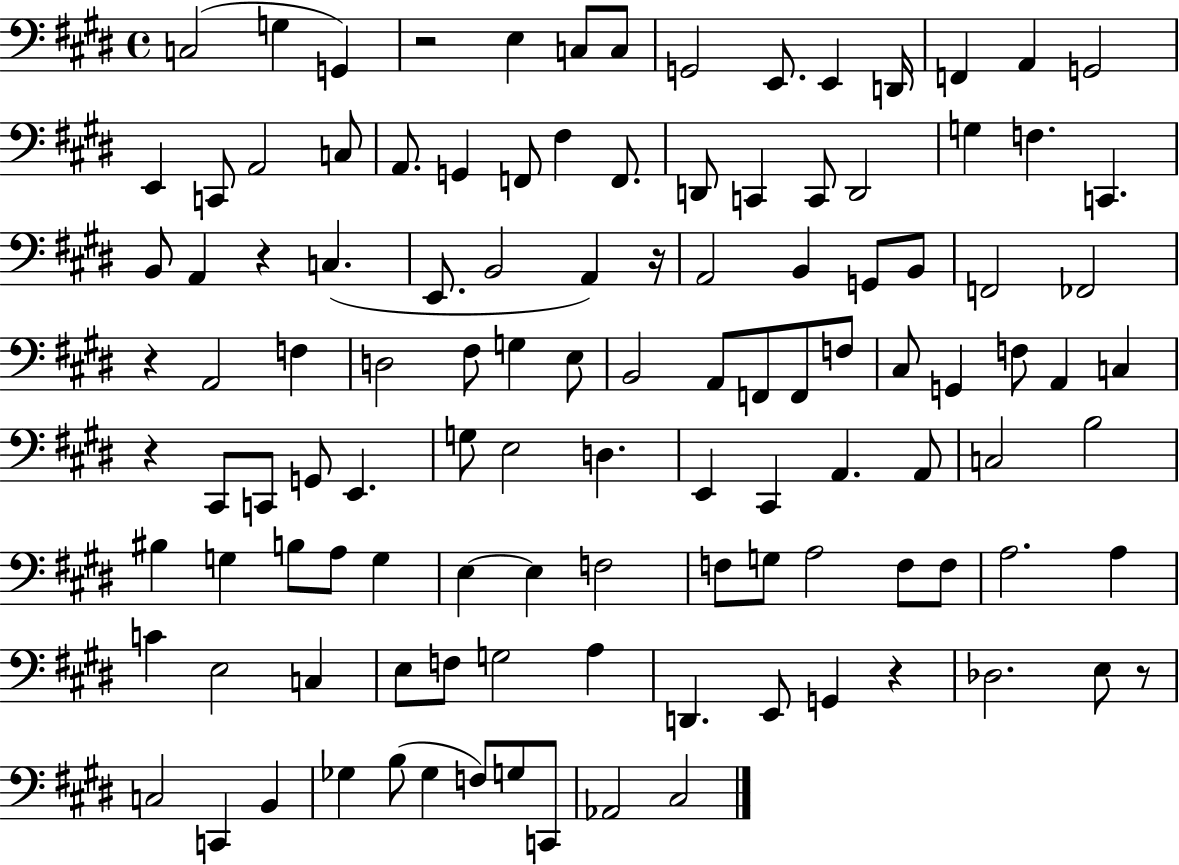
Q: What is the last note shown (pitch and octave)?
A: C#3